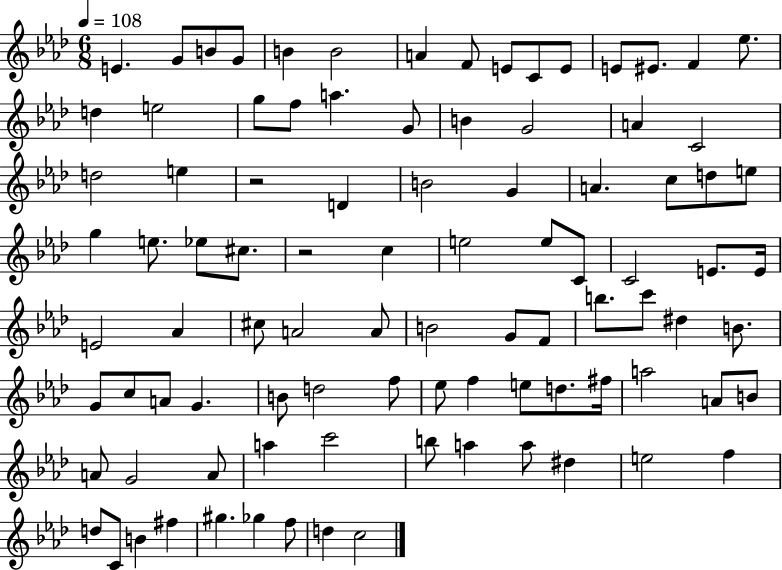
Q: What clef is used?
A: treble